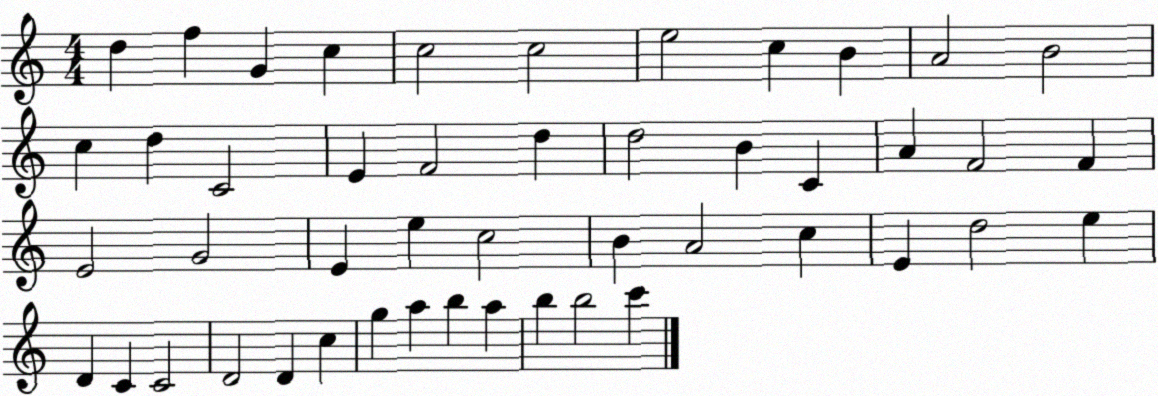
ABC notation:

X:1
T:
M:4/4
L:1/8
K:C
d2 f2 G2 c2 | c4 c4 | e4 c2 B2 | A4 B4 |
c2 d2 C4 | E2 F4 d2 | d4 B2 C2 | A2 F4 F2 |
E4 G4 | E2 e2 c4 | B2 A4 c2 | E2 d4 e2 |
D2 C2 C4 | D4 D2 c2 | g2 a2 b2 a2 | b2 b4 c'2 |]